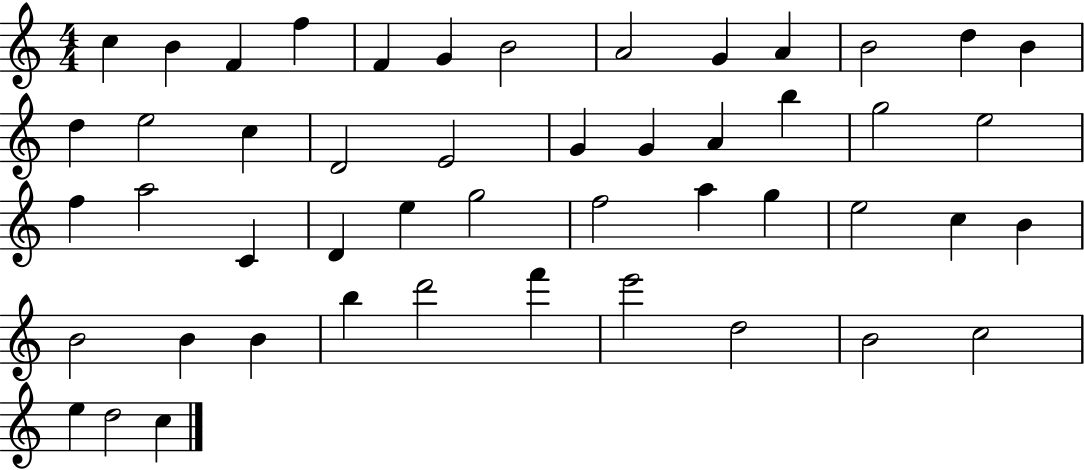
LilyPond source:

{
  \clef treble
  \numericTimeSignature
  \time 4/4
  \key c \major
  c''4 b'4 f'4 f''4 | f'4 g'4 b'2 | a'2 g'4 a'4 | b'2 d''4 b'4 | \break d''4 e''2 c''4 | d'2 e'2 | g'4 g'4 a'4 b''4 | g''2 e''2 | \break f''4 a''2 c'4 | d'4 e''4 g''2 | f''2 a''4 g''4 | e''2 c''4 b'4 | \break b'2 b'4 b'4 | b''4 d'''2 f'''4 | e'''2 d''2 | b'2 c''2 | \break e''4 d''2 c''4 | \bar "|."
}